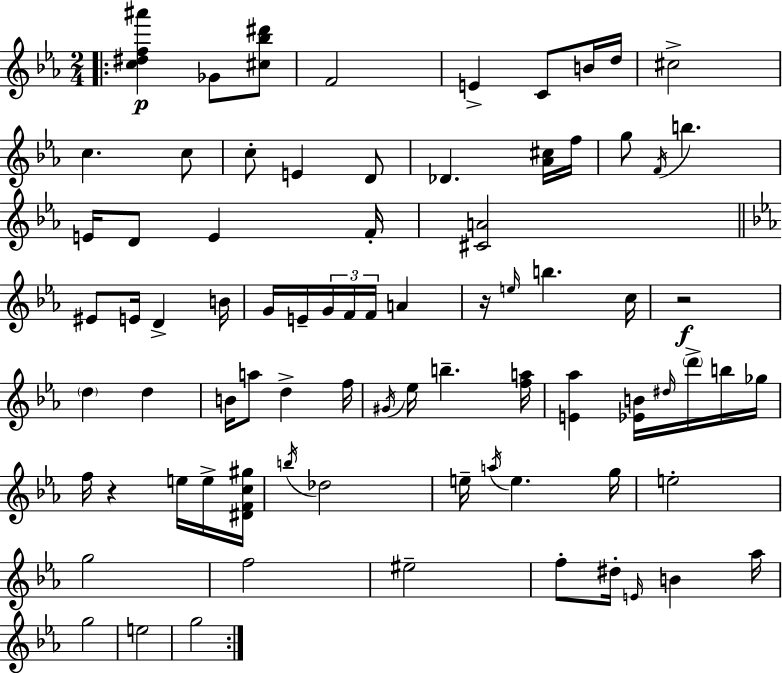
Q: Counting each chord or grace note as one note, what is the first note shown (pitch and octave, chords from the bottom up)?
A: [C5,D#5,F5,A#6]